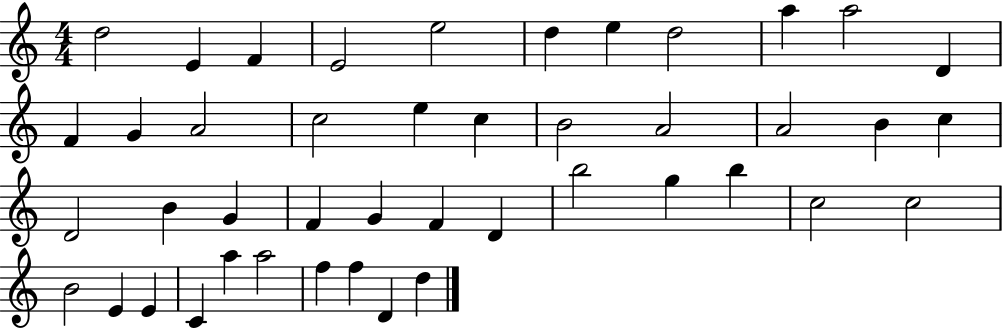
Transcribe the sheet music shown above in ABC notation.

X:1
T:
M:4/4
L:1/8
K:C
d4 E2 F2 | E4 e4 | d2 e2 d4 | a2 a4 D2 |
F2 G2 A4 | c4 e2 c2 | B4 A4 | A4 B2 c2 |
D4 B2 G2 | F2 G2 F2 D2 | b4 g2 b2 | c4 c4 |
B4 E2 E2 | C2 a2 a4 | f2 f2 D2 d2 |]